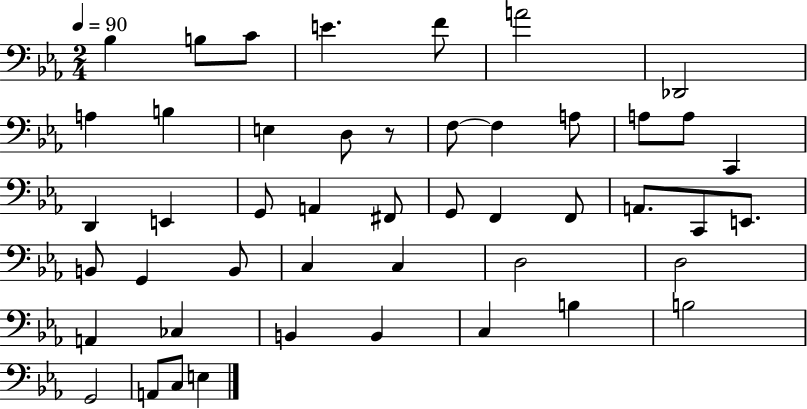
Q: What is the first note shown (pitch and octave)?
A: Bb3